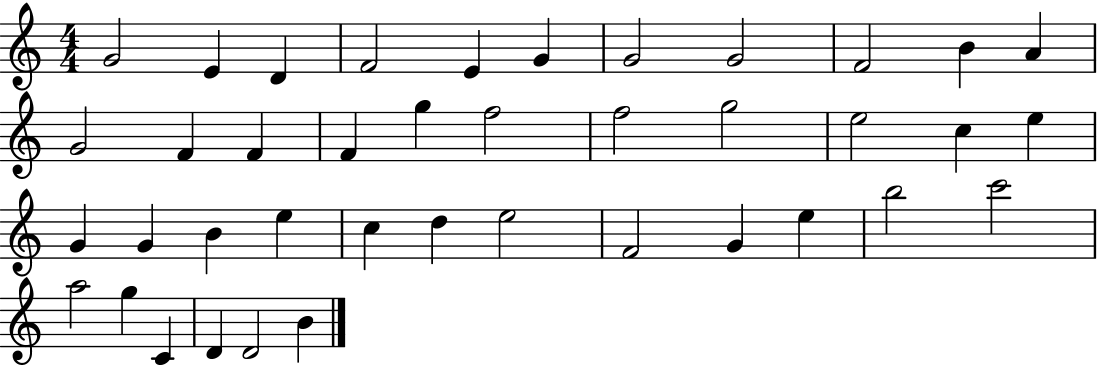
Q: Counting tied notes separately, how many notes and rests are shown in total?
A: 40